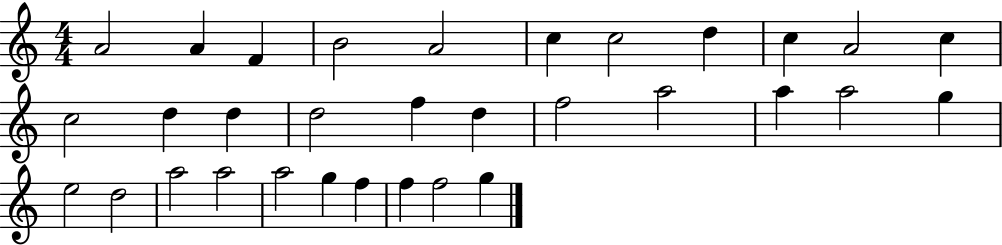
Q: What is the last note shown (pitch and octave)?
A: G5